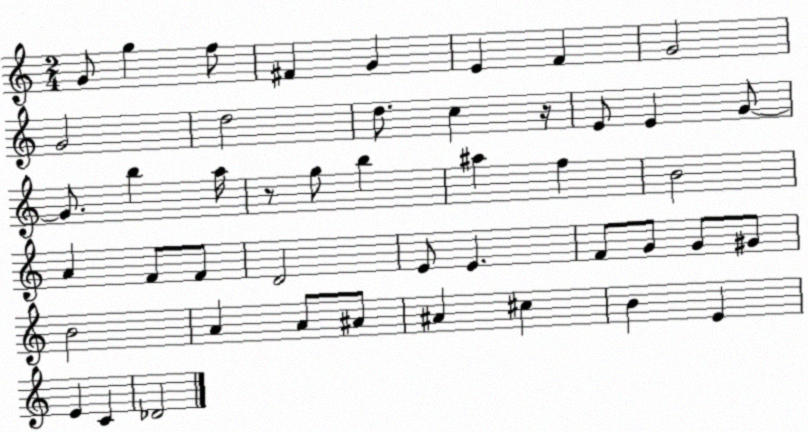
X:1
T:
M:2/4
L:1/8
K:C
G g2 f | ^F2 G2 | E2 F2 | G4 |
G4 | d4 | d3/2 c2 z/2 | E E2 G- |
G3/2 b2 a/2 | z g b2 | ^a2 f2 | B4 |
A2 F F | D4 | E E3 | F G G ^G |
B4 | A2 A ^A | ^A2 ^c2 | B2 E2 |
E2 C2 | _D4 |]